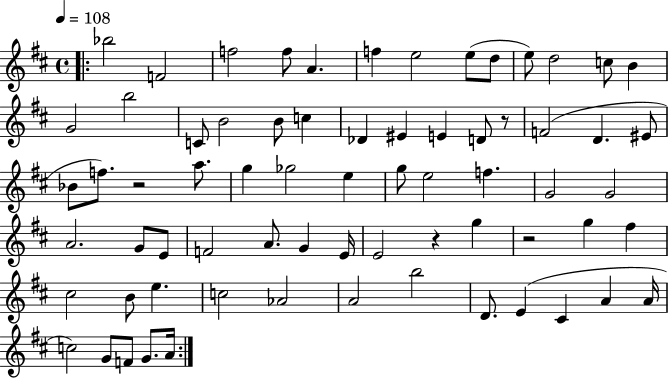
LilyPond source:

{
  \clef treble
  \time 4/4
  \defaultTimeSignature
  \key d \major
  \tempo 4 = 108
  \repeat volta 2 { \bar ".|:" bes''2 f'2 | f''2 f''8 a'4. | f''4 e''2 e''8( d''8 | e''8) d''2 c''8 b'4 | \break g'2 b''2 | c'8 b'2 b'8 c''4 | des'4 eis'4 e'4 d'8 r8 | f'2( d'4. eis'8 | \break bes'8 f''8.) r2 a''8. | g''4 ges''2 e''4 | g''8 e''2 f''4. | g'2 g'2 | \break a'2. g'8 e'8 | f'2 a'8. g'4 e'16 | e'2 r4 g''4 | r2 g''4 fis''4 | \break cis''2 b'8 e''4. | c''2 aes'2 | a'2 b''2 | d'8. e'4( cis'4 a'4 a'16 | \break c''2) g'8 f'8 g'8. a'16 | }
}